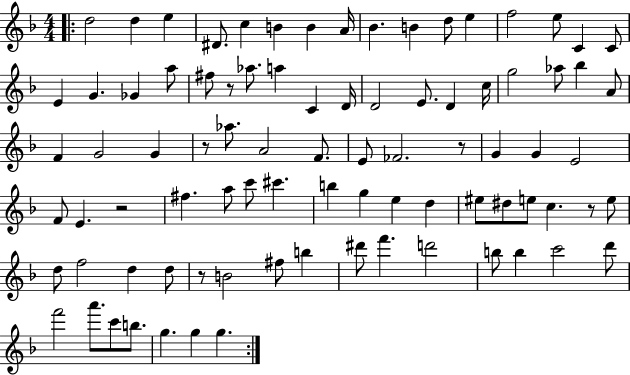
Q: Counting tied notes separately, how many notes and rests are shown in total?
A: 86